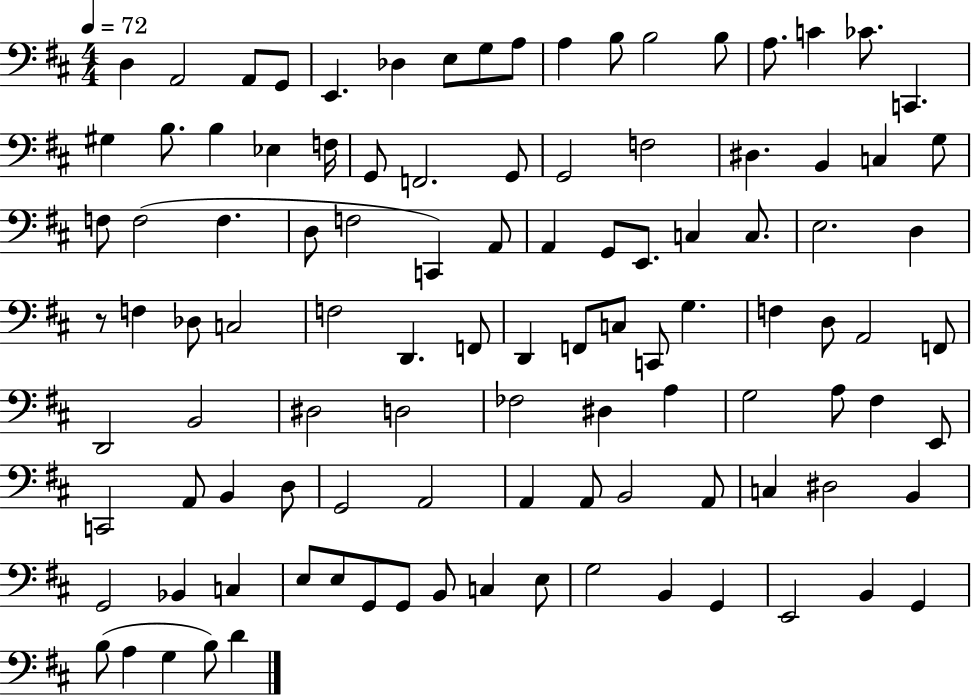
D3/q A2/h A2/e G2/e E2/q. Db3/q E3/e G3/e A3/e A3/q B3/e B3/h B3/e A3/e. C4/q Cb4/e. C2/q. G#3/q B3/e. B3/q Eb3/q F3/s G2/e F2/h. G2/e G2/h F3/h D#3/q. B2/q C3/q G3/e F3/e F3/h F3/q. D3/e F3/h C2/q A2/e A2/q G2/e E2/e. C3/q C3/e. E3/h. D3/q R/e F3/q Db3/e C3/h F3/h D2/q. F2/e D2/q F2/e C3/e C2/e G3/q. F3/q D3/e A2/h F2/e D2/h B2/h D#3/h D3/h Fb3/h D#3/q A3/q G3/h A3/e F#3/q E2/e C2/h A2/e B2/q D3/e G2/h A2/h A2/q A2/e B2/h A2/e C3/q D#3/h B2/q G2/h Bb2/q C3/q E3/e E3/e G2/e G2/e B2/e C3/q E3/e G3/h B2/q G2/q E2/h B2/q G2/q B3/e A3/q G3/q B3/e D4/q